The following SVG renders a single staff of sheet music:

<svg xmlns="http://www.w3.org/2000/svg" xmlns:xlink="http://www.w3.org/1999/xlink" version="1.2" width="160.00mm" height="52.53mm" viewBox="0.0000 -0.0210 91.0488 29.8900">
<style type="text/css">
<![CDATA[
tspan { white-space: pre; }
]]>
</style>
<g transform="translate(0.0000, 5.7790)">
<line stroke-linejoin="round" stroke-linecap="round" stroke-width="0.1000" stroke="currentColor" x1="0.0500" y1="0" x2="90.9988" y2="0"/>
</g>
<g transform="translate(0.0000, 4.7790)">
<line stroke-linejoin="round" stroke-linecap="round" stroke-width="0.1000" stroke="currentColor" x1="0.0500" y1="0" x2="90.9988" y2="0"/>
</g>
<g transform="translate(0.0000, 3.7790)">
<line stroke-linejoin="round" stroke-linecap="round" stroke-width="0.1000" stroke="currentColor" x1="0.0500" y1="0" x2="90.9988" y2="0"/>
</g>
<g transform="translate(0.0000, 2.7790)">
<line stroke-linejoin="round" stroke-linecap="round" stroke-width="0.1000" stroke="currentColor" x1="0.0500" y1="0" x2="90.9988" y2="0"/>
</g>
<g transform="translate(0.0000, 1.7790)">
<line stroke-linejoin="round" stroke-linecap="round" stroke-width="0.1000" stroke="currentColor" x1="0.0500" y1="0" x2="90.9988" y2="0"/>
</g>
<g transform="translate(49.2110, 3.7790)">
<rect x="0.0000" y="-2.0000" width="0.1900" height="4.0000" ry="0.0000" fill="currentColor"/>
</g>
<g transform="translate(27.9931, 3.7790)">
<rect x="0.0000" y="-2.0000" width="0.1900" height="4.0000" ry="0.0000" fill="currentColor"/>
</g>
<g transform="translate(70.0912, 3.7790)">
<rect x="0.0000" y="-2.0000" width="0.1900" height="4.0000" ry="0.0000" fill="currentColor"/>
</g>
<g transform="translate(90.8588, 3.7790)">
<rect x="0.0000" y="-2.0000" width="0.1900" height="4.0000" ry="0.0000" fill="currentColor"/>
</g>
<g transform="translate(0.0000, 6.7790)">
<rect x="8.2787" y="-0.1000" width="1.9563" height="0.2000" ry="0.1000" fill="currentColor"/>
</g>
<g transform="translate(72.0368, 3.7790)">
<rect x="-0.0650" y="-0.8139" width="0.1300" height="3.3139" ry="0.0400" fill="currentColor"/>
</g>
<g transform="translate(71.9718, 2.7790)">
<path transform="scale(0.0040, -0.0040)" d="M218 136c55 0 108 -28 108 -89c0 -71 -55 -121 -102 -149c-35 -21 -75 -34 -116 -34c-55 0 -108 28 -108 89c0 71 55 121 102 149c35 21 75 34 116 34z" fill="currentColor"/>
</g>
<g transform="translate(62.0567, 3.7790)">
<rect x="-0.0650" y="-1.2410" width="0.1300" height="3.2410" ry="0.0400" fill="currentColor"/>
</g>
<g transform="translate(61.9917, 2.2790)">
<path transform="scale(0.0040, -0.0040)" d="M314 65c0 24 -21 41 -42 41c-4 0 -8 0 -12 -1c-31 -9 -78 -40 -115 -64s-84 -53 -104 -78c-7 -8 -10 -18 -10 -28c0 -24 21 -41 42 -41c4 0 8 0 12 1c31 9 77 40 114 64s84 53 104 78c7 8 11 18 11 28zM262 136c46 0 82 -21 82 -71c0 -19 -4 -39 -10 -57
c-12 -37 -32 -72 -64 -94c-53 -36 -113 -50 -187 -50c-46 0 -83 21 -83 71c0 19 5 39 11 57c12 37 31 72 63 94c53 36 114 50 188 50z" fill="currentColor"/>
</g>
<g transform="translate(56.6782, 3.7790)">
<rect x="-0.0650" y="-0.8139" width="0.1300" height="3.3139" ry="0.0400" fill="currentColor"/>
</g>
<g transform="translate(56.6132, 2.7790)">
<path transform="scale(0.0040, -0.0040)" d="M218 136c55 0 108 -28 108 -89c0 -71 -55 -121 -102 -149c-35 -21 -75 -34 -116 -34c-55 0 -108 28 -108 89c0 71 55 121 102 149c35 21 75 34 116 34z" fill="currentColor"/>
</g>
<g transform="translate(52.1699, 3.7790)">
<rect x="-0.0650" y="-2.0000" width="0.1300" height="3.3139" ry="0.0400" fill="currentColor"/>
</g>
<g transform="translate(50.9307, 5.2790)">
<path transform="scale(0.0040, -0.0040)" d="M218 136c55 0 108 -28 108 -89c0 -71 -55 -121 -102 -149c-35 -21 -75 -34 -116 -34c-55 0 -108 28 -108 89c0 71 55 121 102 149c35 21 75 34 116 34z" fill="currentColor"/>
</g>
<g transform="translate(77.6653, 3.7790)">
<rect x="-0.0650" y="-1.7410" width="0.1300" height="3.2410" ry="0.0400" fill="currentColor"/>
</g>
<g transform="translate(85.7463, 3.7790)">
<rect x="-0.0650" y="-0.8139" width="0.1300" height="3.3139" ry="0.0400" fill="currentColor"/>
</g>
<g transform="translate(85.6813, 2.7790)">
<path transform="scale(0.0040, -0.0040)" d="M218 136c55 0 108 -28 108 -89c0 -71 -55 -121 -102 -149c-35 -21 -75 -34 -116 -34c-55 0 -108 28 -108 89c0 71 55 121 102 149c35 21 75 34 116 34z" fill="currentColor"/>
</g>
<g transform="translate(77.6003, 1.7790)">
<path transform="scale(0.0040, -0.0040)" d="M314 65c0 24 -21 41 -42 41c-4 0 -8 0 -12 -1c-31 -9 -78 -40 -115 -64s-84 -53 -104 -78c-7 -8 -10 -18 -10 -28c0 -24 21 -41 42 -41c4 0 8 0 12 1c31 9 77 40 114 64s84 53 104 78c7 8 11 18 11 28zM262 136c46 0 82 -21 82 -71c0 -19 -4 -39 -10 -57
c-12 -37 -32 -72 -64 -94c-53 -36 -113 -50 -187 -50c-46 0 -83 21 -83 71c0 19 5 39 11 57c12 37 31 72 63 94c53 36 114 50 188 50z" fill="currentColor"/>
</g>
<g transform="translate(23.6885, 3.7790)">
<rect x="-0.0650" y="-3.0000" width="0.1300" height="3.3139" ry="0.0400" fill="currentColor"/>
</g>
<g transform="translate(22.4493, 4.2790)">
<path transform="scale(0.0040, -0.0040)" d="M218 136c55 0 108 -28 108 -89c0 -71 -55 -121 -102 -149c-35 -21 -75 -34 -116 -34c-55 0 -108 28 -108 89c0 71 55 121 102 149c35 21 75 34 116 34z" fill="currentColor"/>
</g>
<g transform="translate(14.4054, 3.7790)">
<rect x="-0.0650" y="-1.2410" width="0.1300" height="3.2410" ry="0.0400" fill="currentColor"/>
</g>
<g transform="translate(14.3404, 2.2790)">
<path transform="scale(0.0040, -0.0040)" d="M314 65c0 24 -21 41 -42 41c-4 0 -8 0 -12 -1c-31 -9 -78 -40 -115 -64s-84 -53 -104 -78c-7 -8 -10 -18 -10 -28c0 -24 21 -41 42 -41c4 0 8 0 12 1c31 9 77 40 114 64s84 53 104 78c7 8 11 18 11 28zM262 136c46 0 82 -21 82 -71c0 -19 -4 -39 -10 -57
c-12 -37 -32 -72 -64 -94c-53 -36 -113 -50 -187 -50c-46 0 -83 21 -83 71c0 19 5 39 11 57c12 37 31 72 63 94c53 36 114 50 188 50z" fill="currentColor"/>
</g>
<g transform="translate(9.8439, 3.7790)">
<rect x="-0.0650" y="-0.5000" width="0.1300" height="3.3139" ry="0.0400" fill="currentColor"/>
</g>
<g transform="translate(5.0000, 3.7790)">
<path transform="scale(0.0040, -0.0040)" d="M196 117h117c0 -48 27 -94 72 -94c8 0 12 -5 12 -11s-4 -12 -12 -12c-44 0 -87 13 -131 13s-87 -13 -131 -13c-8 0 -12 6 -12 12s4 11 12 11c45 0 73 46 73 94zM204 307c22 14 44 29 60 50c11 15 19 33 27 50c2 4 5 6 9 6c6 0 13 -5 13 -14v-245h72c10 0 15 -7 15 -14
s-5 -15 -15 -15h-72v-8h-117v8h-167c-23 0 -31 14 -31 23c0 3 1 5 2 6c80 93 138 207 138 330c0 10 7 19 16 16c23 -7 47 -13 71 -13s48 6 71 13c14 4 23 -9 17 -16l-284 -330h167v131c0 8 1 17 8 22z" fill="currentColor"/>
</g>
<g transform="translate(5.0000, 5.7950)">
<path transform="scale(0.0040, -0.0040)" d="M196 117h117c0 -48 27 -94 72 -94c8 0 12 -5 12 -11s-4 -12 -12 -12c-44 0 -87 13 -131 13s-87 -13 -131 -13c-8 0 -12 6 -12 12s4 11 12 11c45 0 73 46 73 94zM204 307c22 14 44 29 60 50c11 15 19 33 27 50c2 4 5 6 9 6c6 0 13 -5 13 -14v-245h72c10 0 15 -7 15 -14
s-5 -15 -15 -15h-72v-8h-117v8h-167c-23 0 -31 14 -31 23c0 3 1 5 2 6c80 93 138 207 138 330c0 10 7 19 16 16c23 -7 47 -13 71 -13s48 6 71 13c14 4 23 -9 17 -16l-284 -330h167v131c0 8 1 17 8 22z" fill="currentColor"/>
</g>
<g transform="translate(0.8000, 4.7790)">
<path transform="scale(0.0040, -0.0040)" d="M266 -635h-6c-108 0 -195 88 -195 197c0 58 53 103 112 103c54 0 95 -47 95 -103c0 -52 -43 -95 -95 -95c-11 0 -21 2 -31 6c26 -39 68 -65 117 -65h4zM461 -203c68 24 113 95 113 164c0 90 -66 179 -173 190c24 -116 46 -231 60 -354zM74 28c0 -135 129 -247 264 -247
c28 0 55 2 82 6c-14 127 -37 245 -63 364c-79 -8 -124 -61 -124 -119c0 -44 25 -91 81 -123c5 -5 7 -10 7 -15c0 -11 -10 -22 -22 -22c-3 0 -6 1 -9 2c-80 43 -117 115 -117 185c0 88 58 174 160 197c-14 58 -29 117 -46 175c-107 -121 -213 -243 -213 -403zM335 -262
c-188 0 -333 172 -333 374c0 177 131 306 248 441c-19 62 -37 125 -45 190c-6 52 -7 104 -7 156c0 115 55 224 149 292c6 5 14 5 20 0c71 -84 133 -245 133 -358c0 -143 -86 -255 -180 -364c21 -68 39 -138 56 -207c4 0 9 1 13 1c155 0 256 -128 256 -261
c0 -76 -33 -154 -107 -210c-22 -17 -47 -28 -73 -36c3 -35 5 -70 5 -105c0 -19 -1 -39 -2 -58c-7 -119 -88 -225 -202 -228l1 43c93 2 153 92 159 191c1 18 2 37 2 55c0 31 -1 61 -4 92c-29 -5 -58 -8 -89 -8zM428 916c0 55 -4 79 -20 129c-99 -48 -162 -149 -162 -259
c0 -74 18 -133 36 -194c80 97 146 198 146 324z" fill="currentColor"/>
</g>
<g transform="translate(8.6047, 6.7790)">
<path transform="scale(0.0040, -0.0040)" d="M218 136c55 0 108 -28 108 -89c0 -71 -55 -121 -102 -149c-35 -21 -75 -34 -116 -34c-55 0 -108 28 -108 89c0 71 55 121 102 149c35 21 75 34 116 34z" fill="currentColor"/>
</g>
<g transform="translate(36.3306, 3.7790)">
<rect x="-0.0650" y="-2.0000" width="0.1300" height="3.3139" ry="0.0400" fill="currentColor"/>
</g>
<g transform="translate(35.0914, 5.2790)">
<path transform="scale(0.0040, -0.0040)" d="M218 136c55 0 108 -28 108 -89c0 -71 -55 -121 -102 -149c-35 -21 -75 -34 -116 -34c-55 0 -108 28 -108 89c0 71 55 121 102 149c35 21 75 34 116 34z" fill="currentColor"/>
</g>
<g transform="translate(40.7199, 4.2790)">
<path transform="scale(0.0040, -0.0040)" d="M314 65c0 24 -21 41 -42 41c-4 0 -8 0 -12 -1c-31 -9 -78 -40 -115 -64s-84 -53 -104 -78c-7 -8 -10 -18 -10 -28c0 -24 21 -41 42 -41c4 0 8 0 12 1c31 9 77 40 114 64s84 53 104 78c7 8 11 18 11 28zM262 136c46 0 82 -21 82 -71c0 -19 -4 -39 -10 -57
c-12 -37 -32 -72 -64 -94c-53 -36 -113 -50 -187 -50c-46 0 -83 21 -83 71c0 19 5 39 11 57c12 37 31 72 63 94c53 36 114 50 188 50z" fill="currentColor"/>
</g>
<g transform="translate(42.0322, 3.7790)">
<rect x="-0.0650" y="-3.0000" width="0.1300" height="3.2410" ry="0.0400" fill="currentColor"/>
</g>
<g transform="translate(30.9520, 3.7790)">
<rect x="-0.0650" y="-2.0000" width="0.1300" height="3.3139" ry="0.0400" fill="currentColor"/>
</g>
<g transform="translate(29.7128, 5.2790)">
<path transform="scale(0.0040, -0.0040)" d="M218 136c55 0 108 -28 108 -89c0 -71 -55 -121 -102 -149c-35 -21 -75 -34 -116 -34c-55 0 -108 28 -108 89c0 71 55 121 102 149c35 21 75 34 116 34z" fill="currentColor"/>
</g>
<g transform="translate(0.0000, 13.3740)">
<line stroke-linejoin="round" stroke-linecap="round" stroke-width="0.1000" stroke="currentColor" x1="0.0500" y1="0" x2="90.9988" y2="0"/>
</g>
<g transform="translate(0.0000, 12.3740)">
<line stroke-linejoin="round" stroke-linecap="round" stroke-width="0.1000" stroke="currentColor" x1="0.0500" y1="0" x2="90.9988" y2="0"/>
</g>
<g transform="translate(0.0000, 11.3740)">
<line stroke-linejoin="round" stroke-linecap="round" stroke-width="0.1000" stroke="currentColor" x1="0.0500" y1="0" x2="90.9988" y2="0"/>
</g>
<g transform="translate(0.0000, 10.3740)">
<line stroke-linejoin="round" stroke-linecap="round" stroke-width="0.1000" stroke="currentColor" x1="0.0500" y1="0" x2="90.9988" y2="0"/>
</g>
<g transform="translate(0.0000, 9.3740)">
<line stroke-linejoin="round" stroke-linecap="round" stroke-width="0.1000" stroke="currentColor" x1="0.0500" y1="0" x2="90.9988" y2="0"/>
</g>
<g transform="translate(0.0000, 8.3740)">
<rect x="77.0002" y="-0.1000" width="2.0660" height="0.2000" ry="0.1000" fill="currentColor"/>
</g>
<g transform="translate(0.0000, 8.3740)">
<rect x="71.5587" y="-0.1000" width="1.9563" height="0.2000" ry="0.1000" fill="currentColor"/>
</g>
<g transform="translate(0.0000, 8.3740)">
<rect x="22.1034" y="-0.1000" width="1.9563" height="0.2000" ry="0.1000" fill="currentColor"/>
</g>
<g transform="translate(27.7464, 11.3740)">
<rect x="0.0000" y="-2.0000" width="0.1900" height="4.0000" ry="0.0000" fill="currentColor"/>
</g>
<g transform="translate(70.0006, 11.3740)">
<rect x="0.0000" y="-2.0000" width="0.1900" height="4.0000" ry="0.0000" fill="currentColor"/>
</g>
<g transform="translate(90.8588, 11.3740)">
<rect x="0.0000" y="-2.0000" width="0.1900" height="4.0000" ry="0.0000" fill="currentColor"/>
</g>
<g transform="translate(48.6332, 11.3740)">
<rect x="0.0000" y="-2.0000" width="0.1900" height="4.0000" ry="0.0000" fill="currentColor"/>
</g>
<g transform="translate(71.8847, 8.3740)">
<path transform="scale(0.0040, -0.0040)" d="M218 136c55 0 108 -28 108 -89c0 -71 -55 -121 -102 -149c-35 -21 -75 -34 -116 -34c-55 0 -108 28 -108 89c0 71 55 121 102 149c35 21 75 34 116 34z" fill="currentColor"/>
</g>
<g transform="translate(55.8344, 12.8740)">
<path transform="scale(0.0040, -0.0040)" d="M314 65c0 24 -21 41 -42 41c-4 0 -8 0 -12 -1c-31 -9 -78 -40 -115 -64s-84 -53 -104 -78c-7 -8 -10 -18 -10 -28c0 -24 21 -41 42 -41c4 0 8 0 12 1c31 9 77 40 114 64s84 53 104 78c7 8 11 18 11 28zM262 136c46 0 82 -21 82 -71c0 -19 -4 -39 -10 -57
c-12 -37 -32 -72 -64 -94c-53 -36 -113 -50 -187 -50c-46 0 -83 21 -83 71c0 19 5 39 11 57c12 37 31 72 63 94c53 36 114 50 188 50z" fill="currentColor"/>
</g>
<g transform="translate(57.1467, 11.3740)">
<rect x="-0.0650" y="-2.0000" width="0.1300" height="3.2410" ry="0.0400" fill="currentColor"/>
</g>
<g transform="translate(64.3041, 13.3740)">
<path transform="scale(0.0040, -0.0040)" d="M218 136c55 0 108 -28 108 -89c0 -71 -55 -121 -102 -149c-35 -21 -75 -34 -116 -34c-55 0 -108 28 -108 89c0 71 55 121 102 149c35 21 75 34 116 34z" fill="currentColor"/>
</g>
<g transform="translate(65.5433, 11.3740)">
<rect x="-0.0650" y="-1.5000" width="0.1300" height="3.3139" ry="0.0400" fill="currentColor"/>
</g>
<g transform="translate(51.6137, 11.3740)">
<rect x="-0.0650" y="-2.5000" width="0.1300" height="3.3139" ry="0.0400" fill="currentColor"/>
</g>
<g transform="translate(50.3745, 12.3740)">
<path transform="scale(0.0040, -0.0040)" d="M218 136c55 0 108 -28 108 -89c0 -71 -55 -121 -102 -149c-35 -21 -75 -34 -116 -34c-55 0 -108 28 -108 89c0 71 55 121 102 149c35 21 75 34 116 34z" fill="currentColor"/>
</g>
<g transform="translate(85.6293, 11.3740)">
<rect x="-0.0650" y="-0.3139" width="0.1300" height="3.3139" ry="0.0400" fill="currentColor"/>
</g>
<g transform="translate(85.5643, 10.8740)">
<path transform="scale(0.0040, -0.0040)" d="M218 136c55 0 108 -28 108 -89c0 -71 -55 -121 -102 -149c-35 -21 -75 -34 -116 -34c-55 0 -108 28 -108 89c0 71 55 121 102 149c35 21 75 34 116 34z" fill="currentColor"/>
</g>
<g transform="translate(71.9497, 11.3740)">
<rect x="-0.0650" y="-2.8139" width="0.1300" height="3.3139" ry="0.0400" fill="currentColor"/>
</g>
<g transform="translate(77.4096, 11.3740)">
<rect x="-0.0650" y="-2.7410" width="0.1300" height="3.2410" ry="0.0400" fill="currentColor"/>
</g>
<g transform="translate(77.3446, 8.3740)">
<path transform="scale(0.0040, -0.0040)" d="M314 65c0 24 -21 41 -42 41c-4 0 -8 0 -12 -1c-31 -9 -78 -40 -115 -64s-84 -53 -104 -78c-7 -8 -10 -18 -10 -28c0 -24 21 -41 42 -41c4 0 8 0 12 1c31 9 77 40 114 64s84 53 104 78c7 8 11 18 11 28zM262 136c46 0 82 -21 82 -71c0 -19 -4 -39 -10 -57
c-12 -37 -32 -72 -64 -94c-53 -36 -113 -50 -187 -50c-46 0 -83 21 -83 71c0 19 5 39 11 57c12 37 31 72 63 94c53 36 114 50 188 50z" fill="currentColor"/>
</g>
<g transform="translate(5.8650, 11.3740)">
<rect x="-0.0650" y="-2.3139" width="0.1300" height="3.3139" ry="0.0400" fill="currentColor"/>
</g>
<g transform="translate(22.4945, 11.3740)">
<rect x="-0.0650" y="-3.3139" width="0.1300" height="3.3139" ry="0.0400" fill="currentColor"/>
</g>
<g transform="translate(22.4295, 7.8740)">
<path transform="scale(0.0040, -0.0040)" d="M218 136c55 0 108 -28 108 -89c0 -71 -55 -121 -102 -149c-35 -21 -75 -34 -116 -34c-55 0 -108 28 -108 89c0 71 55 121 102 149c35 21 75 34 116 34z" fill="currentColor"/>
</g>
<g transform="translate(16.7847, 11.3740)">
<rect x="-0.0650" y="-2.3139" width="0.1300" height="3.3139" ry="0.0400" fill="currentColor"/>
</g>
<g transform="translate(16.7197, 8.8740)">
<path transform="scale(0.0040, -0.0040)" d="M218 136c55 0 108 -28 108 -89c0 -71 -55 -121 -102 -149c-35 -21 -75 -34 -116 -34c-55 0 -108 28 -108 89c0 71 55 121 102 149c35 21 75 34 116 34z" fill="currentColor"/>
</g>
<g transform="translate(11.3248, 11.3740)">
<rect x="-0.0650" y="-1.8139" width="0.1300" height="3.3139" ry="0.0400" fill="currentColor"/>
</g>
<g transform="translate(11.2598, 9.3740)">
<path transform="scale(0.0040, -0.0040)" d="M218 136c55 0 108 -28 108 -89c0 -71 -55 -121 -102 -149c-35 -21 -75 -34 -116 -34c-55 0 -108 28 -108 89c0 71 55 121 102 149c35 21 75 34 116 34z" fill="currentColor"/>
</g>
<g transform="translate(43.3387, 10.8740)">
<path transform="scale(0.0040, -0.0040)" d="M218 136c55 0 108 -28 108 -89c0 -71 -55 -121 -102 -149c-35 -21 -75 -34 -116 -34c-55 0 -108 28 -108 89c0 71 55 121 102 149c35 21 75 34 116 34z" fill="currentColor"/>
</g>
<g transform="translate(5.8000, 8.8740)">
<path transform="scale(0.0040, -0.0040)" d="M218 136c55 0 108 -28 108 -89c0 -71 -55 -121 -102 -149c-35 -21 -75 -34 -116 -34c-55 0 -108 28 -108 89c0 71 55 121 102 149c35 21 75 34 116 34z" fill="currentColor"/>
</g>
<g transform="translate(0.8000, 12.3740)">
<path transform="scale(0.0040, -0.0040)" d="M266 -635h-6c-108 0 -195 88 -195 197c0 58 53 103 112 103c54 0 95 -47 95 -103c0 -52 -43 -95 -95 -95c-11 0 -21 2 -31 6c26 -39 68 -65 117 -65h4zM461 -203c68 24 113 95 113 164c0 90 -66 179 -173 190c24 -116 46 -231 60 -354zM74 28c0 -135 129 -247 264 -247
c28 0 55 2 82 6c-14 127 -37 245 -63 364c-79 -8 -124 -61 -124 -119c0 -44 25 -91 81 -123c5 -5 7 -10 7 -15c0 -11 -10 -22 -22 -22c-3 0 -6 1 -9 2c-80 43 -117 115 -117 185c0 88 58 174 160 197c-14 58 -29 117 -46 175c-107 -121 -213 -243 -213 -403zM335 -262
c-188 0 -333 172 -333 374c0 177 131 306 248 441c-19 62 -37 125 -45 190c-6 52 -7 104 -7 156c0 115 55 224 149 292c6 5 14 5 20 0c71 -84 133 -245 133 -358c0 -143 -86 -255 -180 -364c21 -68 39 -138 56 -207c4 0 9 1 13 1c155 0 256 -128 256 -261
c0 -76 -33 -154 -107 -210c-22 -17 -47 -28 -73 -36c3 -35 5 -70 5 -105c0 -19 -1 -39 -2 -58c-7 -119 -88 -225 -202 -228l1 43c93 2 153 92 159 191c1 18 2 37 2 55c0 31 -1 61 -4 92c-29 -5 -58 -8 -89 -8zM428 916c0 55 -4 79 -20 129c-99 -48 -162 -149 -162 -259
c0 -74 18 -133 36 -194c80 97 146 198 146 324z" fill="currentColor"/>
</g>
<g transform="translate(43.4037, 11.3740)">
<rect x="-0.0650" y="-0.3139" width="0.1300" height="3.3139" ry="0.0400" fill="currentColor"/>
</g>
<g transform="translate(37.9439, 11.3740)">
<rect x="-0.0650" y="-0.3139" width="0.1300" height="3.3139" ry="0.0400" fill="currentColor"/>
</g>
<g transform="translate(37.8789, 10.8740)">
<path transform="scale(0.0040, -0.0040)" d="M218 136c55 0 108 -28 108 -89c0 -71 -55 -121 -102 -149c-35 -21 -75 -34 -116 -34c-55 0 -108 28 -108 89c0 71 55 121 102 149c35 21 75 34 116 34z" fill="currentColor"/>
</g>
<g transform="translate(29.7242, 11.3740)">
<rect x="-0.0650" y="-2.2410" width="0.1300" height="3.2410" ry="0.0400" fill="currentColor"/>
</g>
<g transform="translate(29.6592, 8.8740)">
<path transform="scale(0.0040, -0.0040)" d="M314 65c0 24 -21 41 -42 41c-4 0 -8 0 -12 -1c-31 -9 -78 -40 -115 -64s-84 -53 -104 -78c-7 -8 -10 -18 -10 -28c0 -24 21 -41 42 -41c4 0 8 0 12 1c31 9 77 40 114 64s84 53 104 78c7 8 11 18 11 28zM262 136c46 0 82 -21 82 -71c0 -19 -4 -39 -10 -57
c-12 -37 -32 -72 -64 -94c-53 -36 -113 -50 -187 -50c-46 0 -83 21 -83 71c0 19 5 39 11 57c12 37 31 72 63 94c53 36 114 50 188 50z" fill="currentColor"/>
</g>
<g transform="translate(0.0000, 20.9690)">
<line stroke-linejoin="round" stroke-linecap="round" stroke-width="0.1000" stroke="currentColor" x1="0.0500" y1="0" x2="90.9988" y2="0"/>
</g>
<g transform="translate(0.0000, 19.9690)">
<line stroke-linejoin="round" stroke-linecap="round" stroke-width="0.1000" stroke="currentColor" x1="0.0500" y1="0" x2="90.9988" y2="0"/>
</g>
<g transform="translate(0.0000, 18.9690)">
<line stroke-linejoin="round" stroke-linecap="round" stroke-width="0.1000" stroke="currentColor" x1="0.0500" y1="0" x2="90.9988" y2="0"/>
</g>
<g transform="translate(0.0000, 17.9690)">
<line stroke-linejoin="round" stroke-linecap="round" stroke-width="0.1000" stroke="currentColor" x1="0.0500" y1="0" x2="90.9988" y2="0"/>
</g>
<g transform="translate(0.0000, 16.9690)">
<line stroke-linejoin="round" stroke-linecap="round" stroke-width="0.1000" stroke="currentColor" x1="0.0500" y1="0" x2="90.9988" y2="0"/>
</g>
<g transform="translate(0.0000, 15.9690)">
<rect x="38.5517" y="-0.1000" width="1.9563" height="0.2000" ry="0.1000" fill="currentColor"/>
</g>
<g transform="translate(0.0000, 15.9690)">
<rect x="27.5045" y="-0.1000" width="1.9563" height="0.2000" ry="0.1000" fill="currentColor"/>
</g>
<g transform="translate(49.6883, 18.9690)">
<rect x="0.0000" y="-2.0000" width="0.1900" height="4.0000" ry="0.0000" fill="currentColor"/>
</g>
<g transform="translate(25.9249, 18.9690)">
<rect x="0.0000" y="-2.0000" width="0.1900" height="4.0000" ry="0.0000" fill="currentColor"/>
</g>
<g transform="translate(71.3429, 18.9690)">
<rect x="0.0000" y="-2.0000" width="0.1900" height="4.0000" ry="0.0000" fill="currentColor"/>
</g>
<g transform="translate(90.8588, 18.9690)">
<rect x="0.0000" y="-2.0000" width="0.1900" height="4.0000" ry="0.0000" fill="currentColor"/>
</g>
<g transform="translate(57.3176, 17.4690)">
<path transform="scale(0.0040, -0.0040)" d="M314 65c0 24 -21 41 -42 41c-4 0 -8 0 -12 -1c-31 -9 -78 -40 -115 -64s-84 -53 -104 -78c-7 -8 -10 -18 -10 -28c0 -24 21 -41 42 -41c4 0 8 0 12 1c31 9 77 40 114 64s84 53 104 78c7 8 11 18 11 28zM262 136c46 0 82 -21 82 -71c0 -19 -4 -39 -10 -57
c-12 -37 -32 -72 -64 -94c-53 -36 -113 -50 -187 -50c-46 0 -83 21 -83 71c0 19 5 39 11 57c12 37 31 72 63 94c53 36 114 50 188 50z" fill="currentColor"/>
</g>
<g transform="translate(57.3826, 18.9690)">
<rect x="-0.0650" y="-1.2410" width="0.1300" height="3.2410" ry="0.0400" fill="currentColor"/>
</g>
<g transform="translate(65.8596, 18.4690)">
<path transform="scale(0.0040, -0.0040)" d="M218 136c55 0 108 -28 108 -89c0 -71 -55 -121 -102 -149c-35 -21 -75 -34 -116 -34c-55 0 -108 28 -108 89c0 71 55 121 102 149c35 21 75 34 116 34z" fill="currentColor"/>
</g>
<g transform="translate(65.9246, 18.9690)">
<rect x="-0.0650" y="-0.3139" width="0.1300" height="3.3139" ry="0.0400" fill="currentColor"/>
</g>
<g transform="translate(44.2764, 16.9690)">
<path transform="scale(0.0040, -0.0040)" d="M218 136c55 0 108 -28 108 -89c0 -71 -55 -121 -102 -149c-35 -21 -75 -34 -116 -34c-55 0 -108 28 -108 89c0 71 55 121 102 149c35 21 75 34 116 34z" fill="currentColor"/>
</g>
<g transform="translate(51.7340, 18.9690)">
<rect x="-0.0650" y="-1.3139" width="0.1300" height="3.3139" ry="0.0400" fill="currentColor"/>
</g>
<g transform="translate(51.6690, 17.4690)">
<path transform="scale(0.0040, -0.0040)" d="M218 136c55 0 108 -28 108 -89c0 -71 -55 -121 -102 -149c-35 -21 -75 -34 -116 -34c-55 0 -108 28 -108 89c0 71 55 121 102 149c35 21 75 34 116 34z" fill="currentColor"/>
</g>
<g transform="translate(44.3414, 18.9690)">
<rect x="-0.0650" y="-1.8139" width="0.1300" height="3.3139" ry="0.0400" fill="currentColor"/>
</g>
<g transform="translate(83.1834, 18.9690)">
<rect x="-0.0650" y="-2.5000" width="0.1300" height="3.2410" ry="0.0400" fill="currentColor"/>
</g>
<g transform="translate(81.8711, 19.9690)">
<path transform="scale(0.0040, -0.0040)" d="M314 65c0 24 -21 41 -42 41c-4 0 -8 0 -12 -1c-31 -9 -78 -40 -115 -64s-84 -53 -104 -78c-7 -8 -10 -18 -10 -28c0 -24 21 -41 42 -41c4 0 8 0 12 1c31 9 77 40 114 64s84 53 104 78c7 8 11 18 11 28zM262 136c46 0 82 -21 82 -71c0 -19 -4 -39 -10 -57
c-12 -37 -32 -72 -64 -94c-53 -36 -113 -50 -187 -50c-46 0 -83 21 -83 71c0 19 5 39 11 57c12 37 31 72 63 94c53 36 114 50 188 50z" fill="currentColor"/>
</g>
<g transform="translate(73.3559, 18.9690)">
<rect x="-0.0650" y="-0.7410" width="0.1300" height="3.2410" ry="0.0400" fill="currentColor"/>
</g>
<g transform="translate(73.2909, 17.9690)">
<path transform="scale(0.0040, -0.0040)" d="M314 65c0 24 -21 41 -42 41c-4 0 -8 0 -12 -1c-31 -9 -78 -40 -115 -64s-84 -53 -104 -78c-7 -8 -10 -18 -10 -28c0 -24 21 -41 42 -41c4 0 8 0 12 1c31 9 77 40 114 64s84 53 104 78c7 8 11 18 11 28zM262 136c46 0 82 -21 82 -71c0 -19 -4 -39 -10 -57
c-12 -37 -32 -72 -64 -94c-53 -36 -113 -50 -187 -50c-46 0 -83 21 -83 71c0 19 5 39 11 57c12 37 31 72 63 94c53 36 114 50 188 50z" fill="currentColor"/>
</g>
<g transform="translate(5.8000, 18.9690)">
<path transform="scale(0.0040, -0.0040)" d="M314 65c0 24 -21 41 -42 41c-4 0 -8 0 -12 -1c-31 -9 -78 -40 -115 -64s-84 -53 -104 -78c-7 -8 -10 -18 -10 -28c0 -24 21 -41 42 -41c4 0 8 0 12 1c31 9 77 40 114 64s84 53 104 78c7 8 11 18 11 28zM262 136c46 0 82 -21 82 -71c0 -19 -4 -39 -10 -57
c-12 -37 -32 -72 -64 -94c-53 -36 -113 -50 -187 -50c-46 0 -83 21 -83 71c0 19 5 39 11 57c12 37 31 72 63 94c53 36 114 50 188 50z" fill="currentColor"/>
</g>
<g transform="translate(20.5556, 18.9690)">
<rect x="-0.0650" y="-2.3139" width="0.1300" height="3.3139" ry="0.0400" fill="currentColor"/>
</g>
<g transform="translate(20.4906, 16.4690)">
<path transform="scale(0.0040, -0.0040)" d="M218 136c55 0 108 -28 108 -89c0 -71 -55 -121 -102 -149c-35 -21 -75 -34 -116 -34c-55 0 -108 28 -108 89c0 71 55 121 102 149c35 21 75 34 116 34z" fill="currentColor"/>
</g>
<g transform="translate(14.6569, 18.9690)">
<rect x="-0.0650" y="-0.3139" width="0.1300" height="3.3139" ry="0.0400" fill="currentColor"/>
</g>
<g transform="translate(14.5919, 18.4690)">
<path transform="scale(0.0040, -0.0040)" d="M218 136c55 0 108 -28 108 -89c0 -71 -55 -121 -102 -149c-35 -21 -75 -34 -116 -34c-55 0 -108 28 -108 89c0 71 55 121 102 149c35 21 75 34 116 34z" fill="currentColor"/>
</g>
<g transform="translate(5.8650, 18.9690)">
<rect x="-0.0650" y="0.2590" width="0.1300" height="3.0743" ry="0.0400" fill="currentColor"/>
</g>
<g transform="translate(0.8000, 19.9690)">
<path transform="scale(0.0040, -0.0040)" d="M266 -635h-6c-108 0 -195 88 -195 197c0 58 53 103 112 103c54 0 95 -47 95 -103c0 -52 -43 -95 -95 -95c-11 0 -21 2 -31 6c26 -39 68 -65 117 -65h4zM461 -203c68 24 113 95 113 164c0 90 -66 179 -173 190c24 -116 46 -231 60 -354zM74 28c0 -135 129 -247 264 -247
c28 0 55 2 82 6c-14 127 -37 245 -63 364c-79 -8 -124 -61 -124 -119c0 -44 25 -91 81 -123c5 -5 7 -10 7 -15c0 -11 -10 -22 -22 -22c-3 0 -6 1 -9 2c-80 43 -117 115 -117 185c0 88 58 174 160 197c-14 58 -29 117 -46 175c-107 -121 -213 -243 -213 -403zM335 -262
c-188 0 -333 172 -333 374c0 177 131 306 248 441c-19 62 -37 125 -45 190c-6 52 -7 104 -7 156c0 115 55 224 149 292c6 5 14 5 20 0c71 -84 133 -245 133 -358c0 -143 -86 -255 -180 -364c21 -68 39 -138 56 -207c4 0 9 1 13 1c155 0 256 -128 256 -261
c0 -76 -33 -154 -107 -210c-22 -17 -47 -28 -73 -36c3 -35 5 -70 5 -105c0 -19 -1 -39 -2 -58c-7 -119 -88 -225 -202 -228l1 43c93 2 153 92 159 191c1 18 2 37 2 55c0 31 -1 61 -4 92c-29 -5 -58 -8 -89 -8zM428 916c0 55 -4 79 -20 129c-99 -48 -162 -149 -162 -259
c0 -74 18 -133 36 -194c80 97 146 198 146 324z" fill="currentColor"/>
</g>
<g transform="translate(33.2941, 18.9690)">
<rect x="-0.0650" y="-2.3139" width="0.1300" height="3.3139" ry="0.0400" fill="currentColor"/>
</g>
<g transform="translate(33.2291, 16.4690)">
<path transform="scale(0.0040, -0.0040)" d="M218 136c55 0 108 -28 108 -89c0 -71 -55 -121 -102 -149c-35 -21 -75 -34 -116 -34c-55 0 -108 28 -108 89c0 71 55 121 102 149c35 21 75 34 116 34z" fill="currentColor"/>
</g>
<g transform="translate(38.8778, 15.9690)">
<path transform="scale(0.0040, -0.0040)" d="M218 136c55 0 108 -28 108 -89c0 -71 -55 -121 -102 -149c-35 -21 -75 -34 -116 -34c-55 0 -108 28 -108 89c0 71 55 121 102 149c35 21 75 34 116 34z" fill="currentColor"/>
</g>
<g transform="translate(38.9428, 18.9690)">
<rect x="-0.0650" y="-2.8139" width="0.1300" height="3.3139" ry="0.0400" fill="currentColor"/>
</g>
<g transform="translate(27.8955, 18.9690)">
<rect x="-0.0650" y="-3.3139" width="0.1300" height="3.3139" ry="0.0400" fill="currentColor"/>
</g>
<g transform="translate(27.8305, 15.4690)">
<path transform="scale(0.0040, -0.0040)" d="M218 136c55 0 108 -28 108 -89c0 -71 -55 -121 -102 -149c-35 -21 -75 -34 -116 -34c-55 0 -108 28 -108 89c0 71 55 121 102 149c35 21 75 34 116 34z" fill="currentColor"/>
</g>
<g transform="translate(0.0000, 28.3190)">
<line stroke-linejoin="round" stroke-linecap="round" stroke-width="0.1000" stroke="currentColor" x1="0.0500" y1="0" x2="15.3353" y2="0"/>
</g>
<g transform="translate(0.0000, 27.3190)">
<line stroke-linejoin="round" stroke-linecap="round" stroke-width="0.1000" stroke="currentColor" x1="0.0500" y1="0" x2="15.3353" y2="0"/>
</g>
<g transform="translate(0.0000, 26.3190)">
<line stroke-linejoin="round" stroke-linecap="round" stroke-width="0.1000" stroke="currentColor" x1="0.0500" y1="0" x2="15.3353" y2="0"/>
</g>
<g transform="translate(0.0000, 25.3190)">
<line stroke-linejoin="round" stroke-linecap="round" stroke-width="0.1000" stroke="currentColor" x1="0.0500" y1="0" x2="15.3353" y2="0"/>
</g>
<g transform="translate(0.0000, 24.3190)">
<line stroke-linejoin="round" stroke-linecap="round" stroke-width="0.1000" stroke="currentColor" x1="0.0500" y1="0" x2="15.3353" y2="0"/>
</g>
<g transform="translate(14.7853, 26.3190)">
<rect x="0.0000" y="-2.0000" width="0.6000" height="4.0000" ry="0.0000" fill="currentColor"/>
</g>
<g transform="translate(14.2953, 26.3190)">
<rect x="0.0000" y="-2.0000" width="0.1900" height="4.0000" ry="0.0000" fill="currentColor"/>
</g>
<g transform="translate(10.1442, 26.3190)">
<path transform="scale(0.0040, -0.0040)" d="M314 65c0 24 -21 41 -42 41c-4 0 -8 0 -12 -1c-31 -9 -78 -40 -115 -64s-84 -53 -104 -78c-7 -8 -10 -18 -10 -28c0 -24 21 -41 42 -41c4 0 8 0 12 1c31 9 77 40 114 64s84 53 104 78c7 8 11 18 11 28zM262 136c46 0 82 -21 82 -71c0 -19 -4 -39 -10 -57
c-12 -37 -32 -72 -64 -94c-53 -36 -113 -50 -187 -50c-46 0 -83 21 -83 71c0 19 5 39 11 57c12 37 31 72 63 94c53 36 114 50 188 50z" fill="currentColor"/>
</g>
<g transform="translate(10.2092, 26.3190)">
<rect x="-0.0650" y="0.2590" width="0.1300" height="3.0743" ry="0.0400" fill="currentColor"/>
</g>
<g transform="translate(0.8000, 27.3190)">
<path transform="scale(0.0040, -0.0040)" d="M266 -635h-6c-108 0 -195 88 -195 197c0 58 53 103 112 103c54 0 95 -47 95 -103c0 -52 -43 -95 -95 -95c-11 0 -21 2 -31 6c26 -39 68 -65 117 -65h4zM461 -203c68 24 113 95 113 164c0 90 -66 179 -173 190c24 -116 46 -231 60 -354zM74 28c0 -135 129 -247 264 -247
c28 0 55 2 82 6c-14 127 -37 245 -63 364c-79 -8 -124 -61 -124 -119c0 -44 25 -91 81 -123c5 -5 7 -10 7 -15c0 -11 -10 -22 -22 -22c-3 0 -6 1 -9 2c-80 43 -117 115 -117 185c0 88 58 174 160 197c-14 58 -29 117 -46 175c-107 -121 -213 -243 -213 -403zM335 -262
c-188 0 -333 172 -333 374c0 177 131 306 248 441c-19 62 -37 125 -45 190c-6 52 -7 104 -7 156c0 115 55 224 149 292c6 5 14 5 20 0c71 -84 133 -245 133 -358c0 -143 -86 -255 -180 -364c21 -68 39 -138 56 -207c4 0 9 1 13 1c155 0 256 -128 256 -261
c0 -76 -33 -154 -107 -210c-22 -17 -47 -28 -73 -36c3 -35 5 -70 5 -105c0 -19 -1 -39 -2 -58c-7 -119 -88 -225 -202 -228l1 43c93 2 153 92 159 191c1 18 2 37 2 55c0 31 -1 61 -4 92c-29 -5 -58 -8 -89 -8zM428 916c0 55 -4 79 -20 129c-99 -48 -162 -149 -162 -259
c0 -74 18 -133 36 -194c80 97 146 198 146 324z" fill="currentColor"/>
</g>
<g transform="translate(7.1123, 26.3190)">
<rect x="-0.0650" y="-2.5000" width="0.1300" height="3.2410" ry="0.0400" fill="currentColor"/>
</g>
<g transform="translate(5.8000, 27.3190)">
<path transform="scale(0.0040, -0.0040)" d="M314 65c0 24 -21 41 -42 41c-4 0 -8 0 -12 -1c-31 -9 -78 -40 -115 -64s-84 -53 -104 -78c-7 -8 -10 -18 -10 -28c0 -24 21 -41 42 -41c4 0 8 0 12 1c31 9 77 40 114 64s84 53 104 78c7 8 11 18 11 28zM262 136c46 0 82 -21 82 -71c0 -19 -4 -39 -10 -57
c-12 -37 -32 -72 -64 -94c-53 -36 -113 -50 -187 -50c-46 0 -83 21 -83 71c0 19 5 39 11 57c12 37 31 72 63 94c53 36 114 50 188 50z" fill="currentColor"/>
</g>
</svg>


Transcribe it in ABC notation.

X:1
T:
M:4/4
L:1/8
K:C
C2 e4 A2 | F2 F2 A4 | F2 d2 e4 | d2 f4 d2 |
g2 f2 g2 b2 | g4 c2 c2 | G2 F4 E2 | a2 a4 c2 |
B4 c2 g2 | b2 g2 a2 f2 | e2 e4 c2 | d4 G4 |
G4 B4 |]